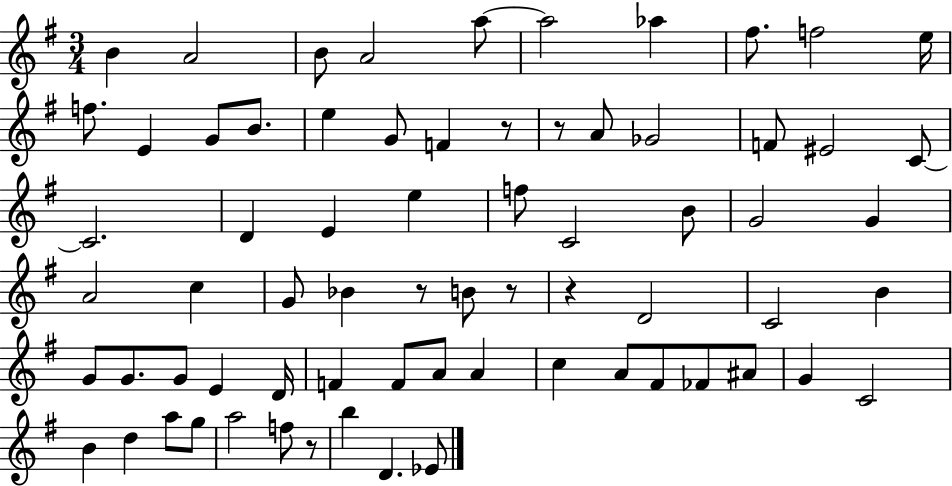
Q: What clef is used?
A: treble